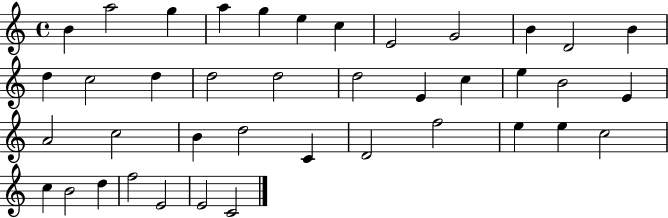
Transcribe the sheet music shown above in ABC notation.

X:1
T:
M:C
L:1/8
K:C
B2 a4 g2 | a2 g2 e2 c2 | E4 G4 | B2 D4 B2 |
d2 c4 d2 | d4 d4 | d4 E2 c2 | e2 B4 E2 |
A4 c4 | B2 d4 C2 | D4 f4 | e2 e2 c4 |
c2 B4 d2 | f4 E4 | E4 C4 |]